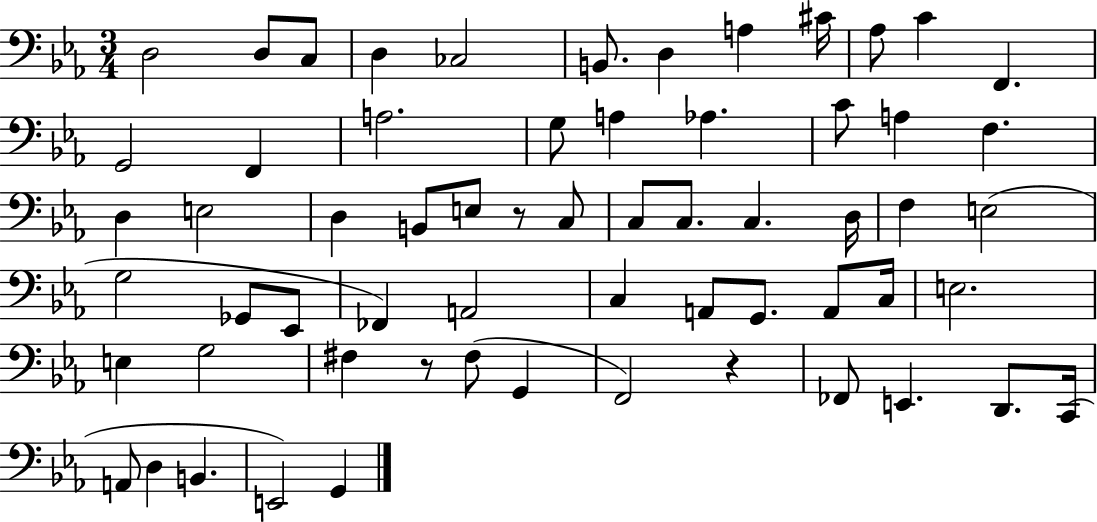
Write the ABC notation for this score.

X:1
T:
M:3/4
L:1/8
K:Eb clef=bass
D,4 D, C, | D,2 _C,4 | =B,,3/2 D,2 =A,2 ^C/2 | A, C2 F,,3 |
G,,4 F,,2 | =A,6 | G, =A,2 _A,3 | C =A,2 F,3 |
D,2 =E,4 | D,2 =B,, =E, z C, | C, C,3/2 C,3 D,/2 | F,2 (=E,4 |
G,4 _G,, E,, | _F,,2) =A,,4 | C,2 =A,, G,,3/2 =A,, C,/2 | =E,6 |
=E,2 G,4 | ^F,2 z (^F, G,,2 | F,,4) z2 | _F,, =E,,3 D,,3/2 (C,,/2 |
=A,, D,2 =B,,3 | =E,,4) G,,2 |]